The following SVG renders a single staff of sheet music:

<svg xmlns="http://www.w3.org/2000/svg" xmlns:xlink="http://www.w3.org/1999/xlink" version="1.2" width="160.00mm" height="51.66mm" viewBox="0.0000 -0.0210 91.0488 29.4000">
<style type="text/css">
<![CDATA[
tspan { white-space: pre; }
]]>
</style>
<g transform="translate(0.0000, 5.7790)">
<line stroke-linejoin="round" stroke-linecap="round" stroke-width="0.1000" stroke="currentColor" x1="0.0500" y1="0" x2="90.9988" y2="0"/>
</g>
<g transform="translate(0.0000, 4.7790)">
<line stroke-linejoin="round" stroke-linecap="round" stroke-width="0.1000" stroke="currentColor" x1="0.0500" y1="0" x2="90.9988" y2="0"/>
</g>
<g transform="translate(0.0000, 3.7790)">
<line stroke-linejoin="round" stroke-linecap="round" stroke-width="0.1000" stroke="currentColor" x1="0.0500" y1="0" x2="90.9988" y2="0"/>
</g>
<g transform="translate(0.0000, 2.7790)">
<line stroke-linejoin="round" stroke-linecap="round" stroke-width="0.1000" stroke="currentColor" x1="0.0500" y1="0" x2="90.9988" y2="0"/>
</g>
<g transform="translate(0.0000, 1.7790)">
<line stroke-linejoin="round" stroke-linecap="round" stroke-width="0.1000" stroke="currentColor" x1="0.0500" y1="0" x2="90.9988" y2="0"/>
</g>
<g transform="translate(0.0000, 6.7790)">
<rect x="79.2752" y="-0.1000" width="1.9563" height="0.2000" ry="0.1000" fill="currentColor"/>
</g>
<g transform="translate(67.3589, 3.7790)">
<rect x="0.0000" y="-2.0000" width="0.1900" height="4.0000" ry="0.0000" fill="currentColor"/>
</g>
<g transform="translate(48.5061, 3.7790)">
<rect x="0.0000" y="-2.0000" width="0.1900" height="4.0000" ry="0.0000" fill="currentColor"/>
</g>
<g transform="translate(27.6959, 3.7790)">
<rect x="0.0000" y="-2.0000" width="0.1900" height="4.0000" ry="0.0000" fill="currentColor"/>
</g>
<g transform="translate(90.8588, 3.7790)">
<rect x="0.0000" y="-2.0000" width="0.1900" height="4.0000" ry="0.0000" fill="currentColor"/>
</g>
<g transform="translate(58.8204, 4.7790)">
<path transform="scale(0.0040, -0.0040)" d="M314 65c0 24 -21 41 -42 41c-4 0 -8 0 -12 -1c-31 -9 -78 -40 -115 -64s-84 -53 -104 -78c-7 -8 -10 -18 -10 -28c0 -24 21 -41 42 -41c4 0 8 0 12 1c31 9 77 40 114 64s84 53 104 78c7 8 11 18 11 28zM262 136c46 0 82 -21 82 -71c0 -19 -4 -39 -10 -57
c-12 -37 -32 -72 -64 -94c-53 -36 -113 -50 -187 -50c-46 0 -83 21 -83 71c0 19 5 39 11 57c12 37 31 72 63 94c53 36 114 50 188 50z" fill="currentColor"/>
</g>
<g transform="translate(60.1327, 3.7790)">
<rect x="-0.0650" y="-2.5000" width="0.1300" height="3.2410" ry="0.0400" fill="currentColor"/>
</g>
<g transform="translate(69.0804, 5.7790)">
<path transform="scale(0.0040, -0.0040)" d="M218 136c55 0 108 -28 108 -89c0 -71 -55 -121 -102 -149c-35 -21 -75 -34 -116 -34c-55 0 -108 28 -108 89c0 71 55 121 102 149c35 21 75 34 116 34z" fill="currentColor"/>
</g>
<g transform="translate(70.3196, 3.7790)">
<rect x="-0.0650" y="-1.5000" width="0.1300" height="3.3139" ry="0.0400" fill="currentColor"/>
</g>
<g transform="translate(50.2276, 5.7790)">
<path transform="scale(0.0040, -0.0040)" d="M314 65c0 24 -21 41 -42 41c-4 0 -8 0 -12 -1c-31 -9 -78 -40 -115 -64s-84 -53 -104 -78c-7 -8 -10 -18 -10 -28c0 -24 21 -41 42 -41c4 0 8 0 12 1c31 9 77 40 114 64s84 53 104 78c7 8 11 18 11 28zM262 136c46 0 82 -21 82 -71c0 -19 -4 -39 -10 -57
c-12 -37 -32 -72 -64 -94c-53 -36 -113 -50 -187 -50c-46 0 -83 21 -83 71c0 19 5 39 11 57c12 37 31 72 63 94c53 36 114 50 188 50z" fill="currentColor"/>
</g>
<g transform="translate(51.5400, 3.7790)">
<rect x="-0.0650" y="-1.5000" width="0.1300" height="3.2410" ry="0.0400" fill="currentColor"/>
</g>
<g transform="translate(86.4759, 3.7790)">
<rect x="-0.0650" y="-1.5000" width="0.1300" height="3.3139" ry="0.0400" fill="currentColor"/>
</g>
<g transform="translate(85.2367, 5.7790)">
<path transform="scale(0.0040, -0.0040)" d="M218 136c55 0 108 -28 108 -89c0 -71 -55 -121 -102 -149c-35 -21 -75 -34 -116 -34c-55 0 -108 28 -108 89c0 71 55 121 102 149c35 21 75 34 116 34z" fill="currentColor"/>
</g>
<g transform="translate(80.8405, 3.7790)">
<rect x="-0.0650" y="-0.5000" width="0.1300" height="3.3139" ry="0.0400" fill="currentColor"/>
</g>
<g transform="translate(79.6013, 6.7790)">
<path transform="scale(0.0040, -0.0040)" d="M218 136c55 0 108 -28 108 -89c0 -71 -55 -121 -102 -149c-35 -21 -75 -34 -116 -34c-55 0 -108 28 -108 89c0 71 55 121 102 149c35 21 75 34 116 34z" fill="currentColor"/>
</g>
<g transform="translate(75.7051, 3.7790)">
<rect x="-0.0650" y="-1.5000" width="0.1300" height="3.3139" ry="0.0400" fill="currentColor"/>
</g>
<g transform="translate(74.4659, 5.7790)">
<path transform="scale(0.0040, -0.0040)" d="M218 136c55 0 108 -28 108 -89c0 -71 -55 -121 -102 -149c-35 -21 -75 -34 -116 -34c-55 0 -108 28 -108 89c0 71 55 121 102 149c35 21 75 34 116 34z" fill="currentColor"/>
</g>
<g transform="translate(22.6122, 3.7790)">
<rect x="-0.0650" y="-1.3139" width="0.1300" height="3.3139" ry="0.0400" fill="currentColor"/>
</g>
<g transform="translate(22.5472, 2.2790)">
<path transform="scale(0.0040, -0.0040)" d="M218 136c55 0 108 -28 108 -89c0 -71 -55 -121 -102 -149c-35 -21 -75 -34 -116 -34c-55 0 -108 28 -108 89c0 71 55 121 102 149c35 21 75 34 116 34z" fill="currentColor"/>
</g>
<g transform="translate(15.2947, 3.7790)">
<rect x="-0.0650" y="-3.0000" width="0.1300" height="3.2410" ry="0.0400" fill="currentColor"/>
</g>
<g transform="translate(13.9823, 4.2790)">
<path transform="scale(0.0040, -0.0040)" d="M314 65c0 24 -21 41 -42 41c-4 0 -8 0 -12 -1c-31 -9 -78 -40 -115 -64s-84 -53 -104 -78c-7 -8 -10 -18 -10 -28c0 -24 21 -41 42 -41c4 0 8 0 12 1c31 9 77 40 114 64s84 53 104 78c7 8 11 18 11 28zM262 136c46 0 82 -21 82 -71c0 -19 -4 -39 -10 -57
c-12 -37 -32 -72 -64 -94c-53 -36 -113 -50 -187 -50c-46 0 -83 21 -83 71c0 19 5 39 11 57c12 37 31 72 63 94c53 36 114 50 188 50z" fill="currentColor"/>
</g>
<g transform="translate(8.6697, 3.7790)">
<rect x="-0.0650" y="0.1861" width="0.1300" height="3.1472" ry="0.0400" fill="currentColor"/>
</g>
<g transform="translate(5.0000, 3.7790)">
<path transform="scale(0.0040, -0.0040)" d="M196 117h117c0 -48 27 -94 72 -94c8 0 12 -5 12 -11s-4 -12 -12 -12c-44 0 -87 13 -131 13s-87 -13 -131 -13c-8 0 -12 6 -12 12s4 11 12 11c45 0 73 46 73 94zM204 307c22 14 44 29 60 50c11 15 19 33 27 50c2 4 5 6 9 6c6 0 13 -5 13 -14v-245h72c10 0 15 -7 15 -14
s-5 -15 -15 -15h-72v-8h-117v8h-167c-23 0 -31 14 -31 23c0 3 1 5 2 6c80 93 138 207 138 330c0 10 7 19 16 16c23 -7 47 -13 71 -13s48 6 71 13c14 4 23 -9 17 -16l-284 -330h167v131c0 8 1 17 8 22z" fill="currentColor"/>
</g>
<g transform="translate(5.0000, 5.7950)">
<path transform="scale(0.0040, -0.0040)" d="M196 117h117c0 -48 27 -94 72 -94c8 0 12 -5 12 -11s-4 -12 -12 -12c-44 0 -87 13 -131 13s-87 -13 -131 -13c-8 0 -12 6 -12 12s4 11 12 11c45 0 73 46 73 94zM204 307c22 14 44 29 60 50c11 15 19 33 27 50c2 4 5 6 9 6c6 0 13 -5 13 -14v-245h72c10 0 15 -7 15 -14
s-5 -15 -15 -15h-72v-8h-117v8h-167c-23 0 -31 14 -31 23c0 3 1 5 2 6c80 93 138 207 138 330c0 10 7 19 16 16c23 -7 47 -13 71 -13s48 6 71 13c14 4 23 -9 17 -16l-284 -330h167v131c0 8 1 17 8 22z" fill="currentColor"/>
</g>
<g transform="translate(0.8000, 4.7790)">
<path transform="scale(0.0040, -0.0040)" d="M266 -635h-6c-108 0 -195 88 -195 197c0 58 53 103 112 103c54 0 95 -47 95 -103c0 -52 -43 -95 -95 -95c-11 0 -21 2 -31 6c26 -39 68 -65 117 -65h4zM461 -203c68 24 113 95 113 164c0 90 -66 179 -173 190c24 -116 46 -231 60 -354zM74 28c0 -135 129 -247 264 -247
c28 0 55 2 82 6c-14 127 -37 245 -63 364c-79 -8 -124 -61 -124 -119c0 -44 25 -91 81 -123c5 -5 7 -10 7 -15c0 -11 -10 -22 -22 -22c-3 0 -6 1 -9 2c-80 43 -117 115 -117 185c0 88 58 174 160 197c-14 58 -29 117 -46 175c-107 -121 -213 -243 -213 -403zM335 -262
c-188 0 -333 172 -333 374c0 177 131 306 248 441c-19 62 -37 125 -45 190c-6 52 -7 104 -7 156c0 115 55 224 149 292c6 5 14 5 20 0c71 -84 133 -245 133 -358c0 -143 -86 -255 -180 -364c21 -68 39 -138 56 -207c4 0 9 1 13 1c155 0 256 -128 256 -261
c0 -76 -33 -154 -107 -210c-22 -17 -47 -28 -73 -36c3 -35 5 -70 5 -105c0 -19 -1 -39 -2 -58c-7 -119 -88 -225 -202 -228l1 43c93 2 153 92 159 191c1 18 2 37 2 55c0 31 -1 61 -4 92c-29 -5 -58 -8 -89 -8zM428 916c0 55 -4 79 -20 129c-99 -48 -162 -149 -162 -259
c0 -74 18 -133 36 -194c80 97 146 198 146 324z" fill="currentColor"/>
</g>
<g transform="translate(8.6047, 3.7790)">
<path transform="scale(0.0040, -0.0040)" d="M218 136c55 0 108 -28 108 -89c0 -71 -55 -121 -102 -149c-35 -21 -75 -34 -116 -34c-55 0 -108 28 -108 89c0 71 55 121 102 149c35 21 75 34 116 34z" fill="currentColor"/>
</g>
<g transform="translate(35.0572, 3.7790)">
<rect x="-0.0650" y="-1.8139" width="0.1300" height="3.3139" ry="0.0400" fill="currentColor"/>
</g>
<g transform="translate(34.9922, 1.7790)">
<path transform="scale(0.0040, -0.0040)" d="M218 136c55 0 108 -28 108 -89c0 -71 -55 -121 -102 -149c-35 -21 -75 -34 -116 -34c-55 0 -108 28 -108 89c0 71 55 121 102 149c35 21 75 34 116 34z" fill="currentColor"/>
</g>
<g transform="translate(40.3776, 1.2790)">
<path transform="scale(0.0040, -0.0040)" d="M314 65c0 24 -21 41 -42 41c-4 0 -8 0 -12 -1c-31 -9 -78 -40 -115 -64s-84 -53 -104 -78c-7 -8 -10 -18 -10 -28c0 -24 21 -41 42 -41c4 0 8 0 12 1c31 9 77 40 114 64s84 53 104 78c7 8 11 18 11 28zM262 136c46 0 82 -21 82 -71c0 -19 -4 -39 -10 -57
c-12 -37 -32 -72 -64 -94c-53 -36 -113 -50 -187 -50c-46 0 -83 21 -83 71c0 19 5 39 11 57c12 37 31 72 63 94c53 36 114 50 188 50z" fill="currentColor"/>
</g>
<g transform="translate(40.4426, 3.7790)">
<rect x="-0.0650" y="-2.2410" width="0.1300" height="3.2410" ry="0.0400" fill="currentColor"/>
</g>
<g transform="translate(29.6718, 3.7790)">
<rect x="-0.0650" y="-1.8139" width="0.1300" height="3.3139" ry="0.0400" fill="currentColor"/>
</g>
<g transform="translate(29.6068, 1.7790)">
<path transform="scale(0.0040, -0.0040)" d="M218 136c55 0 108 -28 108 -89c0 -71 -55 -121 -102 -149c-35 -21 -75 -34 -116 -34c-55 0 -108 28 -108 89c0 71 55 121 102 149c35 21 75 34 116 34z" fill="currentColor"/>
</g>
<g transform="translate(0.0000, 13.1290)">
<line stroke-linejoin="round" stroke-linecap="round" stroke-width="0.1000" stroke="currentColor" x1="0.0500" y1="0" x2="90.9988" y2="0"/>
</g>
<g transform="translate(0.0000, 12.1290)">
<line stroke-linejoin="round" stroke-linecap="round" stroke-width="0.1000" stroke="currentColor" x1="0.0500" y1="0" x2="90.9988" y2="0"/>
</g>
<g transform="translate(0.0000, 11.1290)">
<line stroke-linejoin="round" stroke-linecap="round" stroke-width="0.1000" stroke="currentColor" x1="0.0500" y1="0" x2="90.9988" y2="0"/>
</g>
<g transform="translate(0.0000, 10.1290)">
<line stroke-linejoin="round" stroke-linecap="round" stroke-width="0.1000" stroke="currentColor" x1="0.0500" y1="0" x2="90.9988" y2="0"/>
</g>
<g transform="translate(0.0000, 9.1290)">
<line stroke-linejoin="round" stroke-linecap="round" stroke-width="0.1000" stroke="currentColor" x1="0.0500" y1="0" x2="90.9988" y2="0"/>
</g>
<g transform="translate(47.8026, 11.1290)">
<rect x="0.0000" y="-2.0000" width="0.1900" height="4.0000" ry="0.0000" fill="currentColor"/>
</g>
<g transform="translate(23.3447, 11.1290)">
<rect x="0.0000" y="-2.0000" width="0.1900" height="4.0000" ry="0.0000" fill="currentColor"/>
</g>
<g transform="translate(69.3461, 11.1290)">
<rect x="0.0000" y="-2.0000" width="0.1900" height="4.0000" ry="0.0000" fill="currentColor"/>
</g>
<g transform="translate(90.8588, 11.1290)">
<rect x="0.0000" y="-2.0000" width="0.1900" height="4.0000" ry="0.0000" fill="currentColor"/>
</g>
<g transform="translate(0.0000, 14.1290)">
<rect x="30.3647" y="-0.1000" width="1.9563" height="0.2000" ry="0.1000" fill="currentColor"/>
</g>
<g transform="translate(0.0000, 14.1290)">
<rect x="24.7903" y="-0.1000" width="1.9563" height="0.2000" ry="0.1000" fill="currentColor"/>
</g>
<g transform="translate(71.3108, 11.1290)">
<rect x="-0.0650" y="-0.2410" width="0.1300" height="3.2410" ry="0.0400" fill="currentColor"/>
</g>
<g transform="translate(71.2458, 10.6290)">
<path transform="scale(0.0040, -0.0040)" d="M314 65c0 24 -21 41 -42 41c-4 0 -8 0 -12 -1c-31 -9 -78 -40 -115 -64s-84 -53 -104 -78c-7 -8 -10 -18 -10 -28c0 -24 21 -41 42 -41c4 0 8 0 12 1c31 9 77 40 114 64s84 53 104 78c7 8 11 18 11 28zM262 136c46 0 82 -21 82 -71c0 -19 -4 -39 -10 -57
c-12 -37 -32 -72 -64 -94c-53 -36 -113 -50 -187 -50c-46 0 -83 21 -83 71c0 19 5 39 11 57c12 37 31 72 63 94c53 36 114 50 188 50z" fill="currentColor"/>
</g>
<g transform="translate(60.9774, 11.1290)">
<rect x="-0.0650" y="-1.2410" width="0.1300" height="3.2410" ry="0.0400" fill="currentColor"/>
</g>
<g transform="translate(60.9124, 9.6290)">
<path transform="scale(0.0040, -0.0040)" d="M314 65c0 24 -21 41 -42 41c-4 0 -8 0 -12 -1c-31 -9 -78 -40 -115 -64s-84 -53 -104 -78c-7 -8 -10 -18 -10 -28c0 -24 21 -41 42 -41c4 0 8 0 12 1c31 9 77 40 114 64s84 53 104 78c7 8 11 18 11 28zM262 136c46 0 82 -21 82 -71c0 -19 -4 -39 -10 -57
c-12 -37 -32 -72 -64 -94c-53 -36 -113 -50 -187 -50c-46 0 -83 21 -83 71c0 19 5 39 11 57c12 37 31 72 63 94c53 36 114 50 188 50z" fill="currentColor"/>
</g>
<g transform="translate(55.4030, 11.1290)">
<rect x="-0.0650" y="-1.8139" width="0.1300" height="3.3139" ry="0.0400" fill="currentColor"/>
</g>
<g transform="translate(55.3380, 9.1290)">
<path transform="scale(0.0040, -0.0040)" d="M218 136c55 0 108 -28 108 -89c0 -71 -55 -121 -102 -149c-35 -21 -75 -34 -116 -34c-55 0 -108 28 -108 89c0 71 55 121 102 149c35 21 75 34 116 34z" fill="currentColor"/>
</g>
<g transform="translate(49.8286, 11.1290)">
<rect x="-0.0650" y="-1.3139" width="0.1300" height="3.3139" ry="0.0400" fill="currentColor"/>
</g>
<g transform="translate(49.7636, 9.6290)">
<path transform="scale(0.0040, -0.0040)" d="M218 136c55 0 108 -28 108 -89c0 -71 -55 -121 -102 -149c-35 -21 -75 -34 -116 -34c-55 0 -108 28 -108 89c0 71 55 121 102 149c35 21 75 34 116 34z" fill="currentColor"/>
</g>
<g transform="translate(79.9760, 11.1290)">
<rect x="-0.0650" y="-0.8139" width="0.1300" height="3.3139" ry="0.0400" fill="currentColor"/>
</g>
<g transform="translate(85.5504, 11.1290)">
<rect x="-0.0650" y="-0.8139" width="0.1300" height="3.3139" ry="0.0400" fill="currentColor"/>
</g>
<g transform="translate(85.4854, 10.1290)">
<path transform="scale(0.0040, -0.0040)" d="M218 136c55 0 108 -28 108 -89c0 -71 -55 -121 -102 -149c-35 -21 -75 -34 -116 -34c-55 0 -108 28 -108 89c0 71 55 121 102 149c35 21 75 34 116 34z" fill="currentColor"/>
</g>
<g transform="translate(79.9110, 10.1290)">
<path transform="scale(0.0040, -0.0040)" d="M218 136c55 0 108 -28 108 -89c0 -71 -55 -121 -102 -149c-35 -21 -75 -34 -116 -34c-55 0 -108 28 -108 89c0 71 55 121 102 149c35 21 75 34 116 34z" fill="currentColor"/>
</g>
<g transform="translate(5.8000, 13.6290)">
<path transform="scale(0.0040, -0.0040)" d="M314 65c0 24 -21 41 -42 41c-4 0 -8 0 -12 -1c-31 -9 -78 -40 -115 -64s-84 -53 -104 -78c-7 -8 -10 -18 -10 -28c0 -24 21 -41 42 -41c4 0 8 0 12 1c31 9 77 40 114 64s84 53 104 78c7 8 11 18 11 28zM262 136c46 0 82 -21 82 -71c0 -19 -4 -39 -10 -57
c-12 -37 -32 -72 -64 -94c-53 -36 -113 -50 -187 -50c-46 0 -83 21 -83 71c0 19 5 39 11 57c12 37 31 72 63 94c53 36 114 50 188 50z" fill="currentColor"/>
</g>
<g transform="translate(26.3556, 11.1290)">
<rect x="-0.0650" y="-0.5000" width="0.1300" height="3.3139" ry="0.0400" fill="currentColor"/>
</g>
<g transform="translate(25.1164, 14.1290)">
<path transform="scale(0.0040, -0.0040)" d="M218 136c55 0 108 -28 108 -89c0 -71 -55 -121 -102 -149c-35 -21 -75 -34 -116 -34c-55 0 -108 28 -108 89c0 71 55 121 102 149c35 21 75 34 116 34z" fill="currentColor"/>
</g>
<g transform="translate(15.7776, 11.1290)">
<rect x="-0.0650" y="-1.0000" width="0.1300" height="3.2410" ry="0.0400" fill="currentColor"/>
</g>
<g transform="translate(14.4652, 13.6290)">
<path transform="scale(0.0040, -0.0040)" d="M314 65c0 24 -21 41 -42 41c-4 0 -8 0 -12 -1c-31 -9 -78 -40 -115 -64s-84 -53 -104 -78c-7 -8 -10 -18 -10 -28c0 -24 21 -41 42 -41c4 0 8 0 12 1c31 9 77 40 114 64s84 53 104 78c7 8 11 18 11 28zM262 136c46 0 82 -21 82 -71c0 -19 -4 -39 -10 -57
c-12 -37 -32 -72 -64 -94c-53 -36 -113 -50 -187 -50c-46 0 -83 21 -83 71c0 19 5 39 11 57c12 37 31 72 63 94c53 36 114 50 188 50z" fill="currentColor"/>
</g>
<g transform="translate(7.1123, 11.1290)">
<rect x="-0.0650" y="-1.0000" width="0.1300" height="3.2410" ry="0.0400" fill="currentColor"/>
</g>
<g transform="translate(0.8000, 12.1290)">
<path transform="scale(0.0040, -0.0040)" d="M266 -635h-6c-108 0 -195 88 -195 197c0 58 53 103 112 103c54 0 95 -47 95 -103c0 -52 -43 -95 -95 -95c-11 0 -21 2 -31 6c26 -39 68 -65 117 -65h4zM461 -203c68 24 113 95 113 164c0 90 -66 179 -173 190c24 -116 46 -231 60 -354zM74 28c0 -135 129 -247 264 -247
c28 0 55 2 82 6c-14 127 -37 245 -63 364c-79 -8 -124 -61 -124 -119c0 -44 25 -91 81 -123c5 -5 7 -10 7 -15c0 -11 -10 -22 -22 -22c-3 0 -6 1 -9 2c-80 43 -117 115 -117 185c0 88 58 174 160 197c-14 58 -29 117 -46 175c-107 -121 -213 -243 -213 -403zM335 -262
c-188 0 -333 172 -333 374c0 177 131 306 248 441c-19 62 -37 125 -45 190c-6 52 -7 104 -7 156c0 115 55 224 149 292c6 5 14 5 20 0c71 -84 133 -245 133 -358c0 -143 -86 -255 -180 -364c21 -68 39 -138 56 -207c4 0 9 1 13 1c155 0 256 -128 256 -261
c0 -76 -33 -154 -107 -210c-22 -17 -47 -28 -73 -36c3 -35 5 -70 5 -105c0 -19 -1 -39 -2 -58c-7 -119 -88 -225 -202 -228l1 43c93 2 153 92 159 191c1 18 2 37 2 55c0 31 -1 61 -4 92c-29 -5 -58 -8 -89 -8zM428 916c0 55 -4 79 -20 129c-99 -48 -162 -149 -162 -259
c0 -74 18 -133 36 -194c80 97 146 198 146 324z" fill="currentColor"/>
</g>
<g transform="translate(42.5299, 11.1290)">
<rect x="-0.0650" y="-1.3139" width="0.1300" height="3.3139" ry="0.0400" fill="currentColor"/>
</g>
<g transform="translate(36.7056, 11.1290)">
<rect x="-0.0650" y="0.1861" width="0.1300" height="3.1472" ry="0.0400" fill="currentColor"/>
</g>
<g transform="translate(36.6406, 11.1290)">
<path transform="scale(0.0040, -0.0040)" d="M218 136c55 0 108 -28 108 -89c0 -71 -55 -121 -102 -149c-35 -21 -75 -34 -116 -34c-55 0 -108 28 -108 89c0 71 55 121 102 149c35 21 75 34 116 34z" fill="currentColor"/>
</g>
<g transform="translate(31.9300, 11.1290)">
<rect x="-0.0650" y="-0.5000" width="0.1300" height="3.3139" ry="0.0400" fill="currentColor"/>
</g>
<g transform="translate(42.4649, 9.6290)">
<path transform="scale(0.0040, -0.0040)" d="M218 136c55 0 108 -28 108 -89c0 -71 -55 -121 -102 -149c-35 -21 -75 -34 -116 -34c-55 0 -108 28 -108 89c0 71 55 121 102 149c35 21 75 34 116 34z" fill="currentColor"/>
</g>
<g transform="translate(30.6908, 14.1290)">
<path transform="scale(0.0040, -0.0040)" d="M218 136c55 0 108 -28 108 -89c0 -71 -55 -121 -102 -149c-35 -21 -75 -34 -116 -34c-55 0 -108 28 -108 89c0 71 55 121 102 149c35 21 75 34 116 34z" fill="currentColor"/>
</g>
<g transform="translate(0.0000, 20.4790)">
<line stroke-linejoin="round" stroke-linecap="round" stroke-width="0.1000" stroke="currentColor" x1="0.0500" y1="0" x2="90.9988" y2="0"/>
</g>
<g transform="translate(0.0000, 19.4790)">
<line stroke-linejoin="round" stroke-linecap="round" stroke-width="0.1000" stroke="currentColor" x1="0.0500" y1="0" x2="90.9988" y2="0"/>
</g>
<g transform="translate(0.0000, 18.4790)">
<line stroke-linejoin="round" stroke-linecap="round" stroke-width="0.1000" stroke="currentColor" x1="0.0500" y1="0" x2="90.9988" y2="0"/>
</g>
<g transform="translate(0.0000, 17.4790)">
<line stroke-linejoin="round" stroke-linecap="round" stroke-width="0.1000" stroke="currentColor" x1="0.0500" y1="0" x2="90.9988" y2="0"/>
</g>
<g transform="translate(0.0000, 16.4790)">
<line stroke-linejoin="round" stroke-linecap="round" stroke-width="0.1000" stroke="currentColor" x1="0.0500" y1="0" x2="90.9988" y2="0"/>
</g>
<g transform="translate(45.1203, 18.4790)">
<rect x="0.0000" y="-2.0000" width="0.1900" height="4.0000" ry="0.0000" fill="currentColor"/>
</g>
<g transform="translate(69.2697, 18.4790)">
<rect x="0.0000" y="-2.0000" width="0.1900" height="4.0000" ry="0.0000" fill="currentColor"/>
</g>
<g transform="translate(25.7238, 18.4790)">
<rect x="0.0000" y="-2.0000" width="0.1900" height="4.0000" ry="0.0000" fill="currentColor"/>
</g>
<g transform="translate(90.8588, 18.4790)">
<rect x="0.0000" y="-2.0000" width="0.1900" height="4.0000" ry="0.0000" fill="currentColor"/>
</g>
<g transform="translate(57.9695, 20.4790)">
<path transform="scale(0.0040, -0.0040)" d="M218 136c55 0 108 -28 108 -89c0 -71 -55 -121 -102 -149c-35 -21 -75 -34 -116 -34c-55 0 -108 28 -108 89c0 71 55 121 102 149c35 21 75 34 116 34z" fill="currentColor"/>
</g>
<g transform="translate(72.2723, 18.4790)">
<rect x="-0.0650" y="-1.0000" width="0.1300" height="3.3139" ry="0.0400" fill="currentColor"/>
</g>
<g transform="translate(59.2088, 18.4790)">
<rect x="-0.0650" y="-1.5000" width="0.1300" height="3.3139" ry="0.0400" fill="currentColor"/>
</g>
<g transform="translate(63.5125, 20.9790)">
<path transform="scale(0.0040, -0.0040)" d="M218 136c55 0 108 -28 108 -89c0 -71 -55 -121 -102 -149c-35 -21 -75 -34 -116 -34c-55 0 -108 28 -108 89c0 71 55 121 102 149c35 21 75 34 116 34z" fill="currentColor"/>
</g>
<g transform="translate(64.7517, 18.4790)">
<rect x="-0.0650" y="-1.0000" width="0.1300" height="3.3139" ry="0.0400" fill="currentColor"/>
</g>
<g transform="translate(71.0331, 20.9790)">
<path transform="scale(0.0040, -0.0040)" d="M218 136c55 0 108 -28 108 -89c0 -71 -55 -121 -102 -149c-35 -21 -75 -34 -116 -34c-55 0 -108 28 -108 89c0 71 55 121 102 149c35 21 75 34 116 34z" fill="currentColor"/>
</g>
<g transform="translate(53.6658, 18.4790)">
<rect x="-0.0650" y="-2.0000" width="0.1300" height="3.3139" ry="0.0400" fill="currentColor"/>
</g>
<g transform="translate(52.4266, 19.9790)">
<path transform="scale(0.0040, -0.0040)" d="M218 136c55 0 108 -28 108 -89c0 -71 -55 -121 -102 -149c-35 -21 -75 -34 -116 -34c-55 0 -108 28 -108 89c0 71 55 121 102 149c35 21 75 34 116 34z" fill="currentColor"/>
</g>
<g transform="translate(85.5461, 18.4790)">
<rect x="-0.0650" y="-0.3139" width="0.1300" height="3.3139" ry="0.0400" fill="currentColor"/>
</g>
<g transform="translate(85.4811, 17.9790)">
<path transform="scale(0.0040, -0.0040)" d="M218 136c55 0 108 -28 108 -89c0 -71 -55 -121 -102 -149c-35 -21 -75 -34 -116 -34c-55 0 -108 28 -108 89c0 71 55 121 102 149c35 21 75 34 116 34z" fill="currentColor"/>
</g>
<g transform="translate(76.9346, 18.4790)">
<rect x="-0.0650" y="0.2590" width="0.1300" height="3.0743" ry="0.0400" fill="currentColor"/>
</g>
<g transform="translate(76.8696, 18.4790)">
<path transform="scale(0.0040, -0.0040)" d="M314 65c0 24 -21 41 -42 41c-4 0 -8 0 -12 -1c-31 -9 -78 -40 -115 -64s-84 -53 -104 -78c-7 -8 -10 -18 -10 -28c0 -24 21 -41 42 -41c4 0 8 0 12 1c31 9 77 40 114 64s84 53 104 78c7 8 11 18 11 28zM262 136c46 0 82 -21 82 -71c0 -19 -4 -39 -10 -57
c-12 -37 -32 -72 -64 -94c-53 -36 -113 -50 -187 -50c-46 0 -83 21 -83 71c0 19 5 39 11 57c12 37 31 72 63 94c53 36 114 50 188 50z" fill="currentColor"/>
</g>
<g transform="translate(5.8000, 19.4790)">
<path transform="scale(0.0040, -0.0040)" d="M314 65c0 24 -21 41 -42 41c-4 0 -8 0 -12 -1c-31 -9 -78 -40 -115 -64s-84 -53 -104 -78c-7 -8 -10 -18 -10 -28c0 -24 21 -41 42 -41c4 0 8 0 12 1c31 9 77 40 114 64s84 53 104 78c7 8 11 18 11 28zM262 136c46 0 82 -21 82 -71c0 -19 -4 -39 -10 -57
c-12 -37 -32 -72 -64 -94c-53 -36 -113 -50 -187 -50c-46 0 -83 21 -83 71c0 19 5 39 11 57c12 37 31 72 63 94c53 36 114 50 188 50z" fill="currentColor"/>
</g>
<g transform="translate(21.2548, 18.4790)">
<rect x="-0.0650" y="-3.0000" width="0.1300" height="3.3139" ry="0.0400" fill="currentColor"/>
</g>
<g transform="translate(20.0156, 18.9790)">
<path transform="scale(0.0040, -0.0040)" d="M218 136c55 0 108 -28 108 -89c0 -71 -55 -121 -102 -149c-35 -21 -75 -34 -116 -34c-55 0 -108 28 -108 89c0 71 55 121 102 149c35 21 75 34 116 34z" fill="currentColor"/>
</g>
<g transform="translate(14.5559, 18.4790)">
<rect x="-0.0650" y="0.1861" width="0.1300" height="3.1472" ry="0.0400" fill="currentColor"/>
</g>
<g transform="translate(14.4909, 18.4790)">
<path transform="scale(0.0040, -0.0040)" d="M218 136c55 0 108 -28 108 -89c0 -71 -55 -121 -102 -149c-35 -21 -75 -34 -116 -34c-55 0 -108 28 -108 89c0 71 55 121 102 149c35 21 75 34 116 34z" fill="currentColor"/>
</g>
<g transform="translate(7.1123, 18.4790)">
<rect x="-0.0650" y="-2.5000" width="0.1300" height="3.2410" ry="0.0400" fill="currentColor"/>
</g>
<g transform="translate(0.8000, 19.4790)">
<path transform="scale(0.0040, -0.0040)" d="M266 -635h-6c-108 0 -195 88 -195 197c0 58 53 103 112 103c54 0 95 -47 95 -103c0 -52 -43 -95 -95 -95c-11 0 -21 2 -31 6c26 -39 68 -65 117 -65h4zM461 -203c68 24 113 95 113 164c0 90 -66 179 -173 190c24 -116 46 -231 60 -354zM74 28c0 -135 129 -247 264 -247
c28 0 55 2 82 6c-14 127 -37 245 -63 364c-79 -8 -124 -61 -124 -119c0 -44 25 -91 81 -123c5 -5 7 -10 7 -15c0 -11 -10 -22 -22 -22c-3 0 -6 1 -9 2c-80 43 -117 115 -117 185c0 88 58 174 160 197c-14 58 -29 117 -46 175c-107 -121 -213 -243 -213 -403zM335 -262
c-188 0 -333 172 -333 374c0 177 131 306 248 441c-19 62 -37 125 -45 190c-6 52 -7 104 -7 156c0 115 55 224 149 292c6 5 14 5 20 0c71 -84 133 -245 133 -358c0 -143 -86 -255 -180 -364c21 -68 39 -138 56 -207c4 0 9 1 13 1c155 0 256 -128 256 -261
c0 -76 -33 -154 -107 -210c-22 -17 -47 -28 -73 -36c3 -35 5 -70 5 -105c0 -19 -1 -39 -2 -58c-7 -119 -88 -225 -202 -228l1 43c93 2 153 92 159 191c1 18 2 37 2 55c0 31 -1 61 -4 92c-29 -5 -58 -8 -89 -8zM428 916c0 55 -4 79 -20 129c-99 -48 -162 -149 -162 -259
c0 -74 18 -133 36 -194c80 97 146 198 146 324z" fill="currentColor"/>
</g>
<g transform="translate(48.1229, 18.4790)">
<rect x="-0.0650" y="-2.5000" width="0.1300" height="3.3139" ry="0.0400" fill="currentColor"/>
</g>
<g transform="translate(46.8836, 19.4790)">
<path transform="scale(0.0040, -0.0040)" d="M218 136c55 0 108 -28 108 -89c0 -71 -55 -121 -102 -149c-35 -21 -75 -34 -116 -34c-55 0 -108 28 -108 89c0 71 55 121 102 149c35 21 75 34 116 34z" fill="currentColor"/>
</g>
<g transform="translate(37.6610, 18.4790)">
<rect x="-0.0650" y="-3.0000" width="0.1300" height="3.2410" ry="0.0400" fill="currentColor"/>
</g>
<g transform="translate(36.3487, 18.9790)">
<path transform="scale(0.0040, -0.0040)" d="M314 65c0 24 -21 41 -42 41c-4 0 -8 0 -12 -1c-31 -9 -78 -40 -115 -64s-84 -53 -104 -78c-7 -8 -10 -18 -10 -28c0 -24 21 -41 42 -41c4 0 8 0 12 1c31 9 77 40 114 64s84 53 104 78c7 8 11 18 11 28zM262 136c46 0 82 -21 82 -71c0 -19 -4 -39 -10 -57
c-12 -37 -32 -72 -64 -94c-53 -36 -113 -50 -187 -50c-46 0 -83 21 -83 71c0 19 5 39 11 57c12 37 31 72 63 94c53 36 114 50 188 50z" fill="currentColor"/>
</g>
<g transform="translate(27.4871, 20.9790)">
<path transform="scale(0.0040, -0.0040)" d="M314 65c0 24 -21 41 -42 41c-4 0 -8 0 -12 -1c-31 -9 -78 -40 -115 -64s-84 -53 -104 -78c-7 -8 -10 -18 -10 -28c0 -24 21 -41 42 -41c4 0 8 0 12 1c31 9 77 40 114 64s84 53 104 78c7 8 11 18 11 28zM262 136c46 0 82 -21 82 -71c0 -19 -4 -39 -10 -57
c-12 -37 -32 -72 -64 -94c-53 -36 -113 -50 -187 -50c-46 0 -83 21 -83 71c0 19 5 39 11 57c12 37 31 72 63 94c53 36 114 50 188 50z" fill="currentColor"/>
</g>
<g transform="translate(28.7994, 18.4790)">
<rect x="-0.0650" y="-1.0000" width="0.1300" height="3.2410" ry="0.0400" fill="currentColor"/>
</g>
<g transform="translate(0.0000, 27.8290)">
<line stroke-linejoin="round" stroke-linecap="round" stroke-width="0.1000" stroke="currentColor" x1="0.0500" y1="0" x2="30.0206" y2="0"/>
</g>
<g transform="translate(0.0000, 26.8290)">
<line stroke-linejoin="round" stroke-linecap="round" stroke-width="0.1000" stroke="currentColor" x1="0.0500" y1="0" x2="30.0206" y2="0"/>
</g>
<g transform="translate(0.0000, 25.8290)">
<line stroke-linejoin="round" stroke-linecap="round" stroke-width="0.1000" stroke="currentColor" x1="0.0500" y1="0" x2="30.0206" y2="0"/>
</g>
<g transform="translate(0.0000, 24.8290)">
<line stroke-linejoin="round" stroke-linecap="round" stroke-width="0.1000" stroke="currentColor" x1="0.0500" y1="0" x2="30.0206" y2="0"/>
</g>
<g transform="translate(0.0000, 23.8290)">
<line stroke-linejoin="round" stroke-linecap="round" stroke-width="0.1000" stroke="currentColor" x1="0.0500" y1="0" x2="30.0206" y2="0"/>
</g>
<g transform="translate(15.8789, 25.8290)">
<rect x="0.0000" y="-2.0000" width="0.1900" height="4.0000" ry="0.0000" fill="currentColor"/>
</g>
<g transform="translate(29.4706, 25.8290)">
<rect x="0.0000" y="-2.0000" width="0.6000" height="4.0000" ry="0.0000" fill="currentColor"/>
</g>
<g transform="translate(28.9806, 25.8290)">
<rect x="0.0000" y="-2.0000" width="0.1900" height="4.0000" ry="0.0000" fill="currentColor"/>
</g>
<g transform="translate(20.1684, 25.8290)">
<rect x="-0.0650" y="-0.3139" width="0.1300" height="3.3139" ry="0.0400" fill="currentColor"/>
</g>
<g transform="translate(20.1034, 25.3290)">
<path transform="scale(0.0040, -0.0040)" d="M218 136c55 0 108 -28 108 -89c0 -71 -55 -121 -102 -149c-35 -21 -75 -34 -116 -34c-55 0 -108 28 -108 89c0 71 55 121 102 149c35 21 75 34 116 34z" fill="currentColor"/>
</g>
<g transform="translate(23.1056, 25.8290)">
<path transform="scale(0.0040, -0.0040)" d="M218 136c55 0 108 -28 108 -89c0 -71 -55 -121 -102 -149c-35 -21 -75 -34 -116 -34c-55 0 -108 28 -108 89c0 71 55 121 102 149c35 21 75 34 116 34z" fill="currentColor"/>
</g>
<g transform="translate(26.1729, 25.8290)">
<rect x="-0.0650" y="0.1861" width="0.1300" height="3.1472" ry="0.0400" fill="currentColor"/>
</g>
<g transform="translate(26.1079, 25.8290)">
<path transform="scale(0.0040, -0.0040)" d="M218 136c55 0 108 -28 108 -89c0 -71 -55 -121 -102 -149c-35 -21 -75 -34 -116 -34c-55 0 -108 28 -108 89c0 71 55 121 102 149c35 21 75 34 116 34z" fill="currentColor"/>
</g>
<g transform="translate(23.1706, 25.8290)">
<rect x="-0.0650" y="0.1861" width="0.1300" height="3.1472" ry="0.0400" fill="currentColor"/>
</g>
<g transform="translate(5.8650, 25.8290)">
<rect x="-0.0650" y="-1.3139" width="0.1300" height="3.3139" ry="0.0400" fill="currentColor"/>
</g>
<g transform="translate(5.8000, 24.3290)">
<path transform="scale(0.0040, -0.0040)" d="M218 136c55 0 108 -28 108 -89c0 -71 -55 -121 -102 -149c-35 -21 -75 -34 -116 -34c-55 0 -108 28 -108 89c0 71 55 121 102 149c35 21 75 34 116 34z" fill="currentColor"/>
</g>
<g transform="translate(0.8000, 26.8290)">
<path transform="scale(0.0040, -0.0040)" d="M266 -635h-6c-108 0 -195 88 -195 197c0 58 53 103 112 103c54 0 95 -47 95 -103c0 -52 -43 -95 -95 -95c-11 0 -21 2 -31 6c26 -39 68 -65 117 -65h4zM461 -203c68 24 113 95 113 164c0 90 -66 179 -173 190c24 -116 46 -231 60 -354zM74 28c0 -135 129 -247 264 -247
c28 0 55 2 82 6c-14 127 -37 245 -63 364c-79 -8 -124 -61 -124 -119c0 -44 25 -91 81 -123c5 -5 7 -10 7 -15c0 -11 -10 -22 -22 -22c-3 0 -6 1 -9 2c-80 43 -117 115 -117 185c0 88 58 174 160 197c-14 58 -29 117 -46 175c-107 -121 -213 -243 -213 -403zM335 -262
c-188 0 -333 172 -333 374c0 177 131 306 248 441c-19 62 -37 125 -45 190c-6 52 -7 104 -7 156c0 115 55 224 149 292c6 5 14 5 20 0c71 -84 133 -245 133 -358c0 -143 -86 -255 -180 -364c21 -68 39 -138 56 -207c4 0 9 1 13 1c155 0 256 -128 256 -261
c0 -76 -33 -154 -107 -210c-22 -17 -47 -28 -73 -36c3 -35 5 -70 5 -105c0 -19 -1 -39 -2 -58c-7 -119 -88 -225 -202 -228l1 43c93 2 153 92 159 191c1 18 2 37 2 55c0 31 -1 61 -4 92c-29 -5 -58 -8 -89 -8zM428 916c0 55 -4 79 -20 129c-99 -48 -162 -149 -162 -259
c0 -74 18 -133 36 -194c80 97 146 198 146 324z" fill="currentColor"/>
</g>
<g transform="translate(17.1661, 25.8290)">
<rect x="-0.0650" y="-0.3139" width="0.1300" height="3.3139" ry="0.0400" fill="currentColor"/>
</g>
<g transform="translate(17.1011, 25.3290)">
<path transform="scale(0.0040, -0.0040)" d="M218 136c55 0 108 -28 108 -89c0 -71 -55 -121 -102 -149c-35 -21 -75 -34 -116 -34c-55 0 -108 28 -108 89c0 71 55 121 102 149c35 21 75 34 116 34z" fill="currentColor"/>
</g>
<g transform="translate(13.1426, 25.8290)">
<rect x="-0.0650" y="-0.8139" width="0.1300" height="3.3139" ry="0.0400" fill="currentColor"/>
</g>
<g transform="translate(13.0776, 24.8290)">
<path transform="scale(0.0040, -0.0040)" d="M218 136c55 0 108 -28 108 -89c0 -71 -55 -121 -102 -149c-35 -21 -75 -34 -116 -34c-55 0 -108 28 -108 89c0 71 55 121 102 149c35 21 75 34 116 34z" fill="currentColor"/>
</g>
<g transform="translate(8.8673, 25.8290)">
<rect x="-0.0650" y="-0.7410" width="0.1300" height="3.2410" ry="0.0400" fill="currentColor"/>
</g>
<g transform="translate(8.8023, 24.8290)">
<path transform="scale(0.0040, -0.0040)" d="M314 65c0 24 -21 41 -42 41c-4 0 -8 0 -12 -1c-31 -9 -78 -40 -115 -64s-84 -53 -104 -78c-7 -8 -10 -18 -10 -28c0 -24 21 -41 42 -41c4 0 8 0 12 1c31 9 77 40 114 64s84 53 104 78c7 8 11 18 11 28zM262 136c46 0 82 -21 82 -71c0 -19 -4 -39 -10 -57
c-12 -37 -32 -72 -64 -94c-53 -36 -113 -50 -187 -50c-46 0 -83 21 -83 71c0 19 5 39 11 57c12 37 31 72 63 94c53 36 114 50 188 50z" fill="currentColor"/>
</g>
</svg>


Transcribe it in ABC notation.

X:1
T:
M:4/4
L:1/8
K:C
B2 A4 e2 | f2 f2 g4 | E4 G4 | E2 E2 C2 E2 |
D4 D4 | C2 C2 B2 e2 | e2 f2 e4 | c4 d2 d2 |
G4 B2 A2 | D4 A4 | G2 F2 E2 D2 | D2 B4 c2 |
e2 d4 d2 | c2 c2 B2 B2 |]